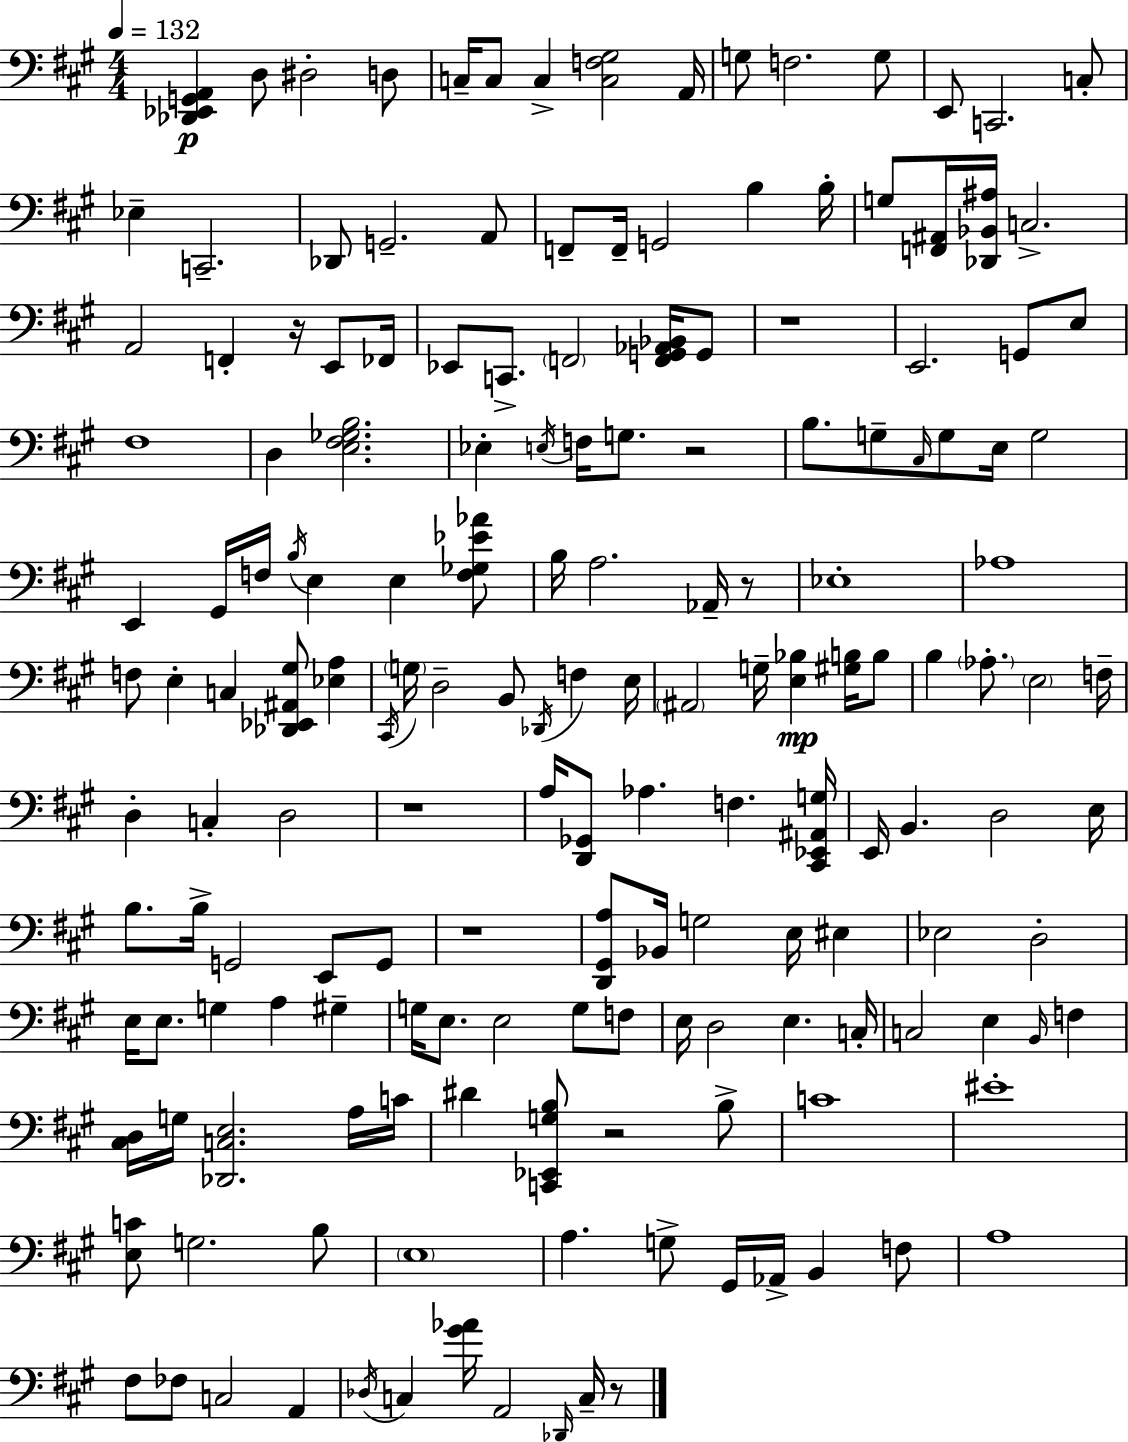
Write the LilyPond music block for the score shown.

{
  \clef bass
  \numericTimeSignature
  \time 4/4
  \key a \major
  \tempo 4 = 132
  <des, ees, g, a,>4\p d8 dis2-. d8 | c16-- c8 c4-> <c f gis>2 a,16 | g8 f2. g8 | e,8 c,2. c8-. | \break ees4-- c,2.-- | des,8 g,2.-- a,8 | f,8-- f,16-- g,2 b4 b16-. | g8 <f, ais,>16 <des, bes, ais>16 c2.-> | \break a,2 f,4-. r16 e,8 fes,16 | ees,8 c,8.-> \parenthesize f,2 <f, g, aes, bes,>16 g,8 | r1 | e,2. g,8 e8 | \break fis1 | d4 <e fis ges b>2. | ees4-. \acciaccatura { e16 } f16 g8. r2 | b8. g8-- \grace { cis16 } g8 e16 g2 | \break e,4 gis,16 f16 \acciaccatura { b16 } e4 e4 <f ges ees' aes'>8 | b16 a2. aes,16-- r8 | ees1-. | aes1 | \break f8 e4-. c4 <des, ees, ais, gis>8 <ees a>4 | \acciaccatura { cis,16 } \parenthesize g16 d2-- b,8 \acciaccatura { des,16 } f4 e16 | \parenthesize ais,2 g16-- <e bes>4\mp <gis b>16 b8 | b4 \parenthesize aes8.-. \parenthesize e2 f16-- | \break d4-. c4-. d2 | r1 | a16 <d, ges,>8 aes4. f4. <cis, ees, ais, g>16 | e,16 b,4. d2 e16 | \break b8. b16-> g,2 e,8 g,8 | r1 | <d, gis, a>8 bes,16 g2 e16 eis4 | ees2 d2-. | \break e16 e8. g4 a4 gis4-- | g16 e8. e2 g8 f8 | e16 d2 e4. c16-. | c2 e4 \grace { b,16 } f4 | \break <cis d>16 g16 <des, c e>2. a16 c'16 | dis'4 <c, ees, g b>8 r2 b8-> | c'1 | eis'1-. | \break <e c'>8 g2. b8 | \parenthesize e1 | a4. g8-> gis,16 aes,16-> b,4 f8 | a1 | \break fis8 fes8 c2 a,4 | \acciaccatura { des16 } c4 <gis' aes'>16 a,2 \grace { des,16 } c16-- r8 | \bar "|."
}